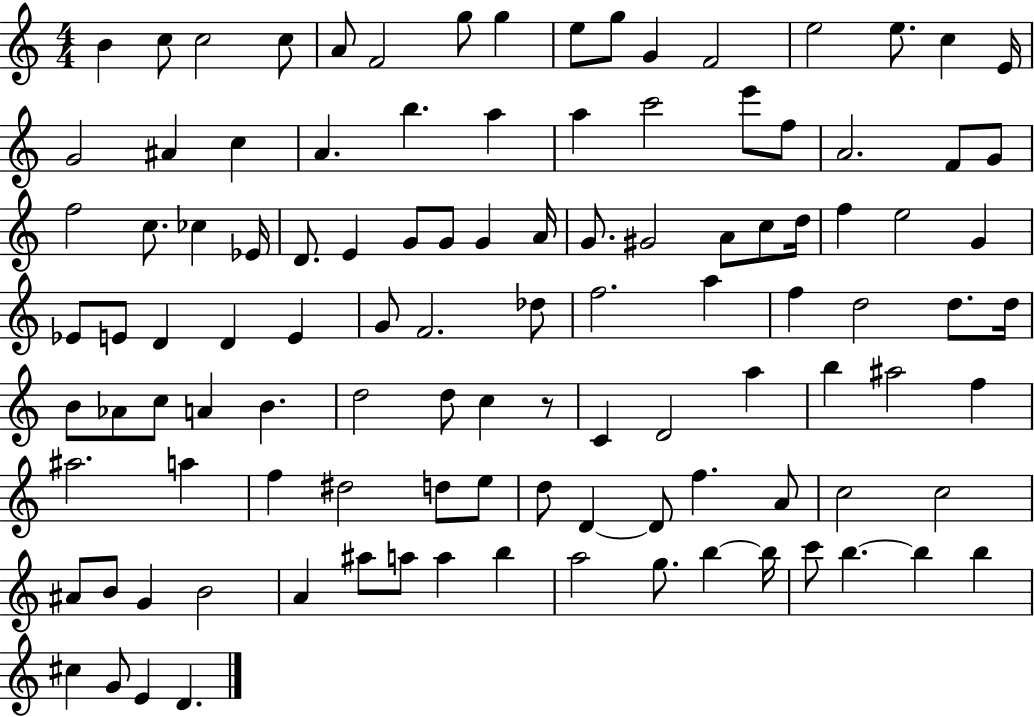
B4/q C5/e C5/h C5/e A4/e F4/h G5/e G5/q E5/e G5/e G4/q F4/h E5/h E5/e. C5/q E4/s G4/h A#4/q C5/q A4/q. B5/q. A5/q A5/q C6/h E6/e F5/e A4/h. F4/e G4/e F5/h C5/e. Cb5/q Eb4/s D4/e. E4/q G4/e G4/e G4/q A4/s G4/e. G#4/h A4/e C5/e D5/s F5/q E5/h G4/q Eb4/e E4/e D4/q D4/q E4/q G4/e F4/h. Db5/e F5/h. A5/q F5/q D5/h D5/e. D5/s B4/e Ab4/e C5/e A4/q B4/q. D5/h D5/e C5/q R/e C4/q D4/h A5/q B5/q A#5/h F5/q A#5/h. A5/q F5/q D#5/h D5/e E5/e D5/e D4/q D4/e F5/q. A4/e C5/h C5/h A#4/e B4/e G4/q B4/h A4/q A#5/e A5/e A5/q B5/q A5/h G5/e. B5/q B5/s C6/e B5/q. B5/q B5/q C#5/q G4/e E4/q D4/q.